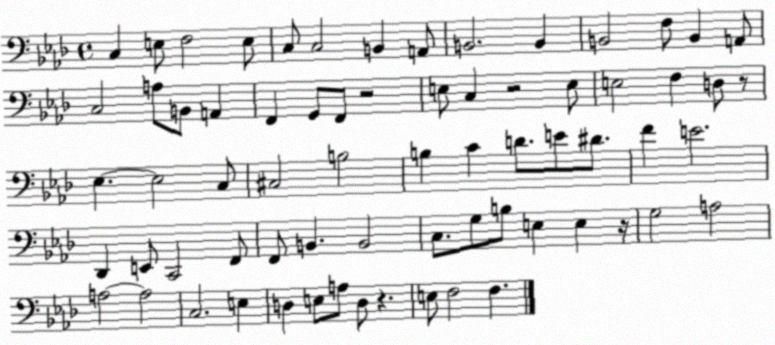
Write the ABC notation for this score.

X:1
T:
M:C
L:1/8
K:Ab clef=bass
C,2 =E, F,4 =E, | C, C,4 =B,,2 =A,, | =B,,6 =B,,2 | =B,,4 F, =B,,2 =A,, |
C,4 =A, =B,, =A,,2 | F,,2 G,, F,, z4 | =E, C,2 z4 =E, | =E,4 F,2 =D, z |
E,3- E,4 C, | ^C,4 =B,4 | =B,2 C2 =D3/2 =E ^D3/2 | F2 =E6 |
D,,2 =E,, C,,4 F,, | F,, =B,,3 =B,,4 | C,3/2 G, =B, =E,2 =E,2 z/2 | G,4 =A,4 |
=A,4- =A,4 | C,6 =E,2 | =D,2 =E, =A, =D, z3 | =E, F,4 F,3 |]